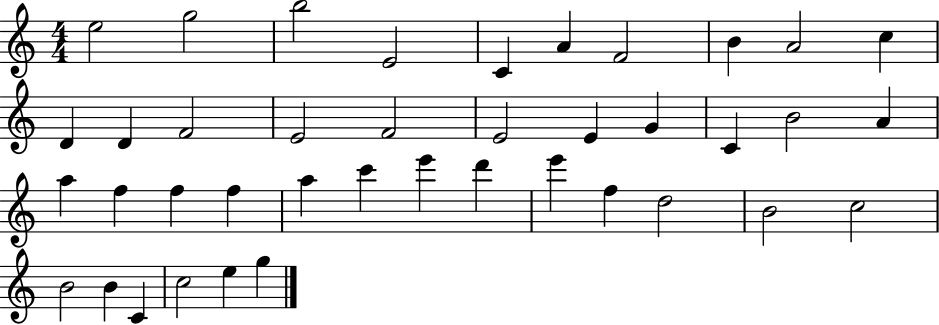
X:1
T:
M:4/4
L:1/8
K:C
e4 g4 | b4 E4 | C2 A2 F4 | B2 A4 c2 |
D2 D2 F4 | E4 F4 | E4 E2 G2 | C2 B4 A2 |
a2 f2 f2 f2 | a2 c'2 e'2 d'2 | e'2 f2 d4 | B4 c4 |
B4 B2 C2 | c4 e2 g2 |]